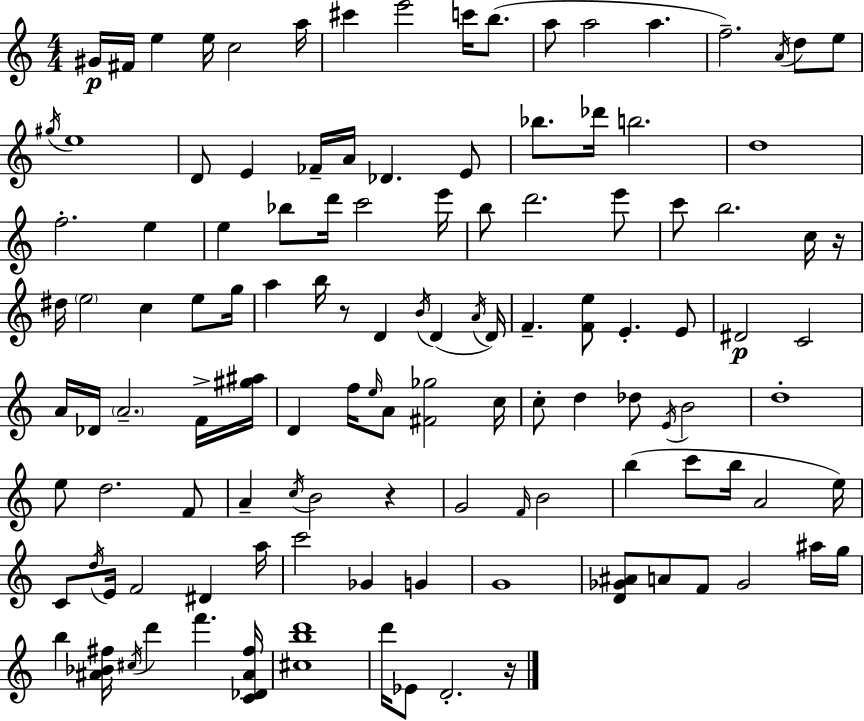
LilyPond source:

{
  \clef treble
  \numericTimeSignature
  \time 4/4
  \key c \major
  gis'16\p fis'16 e''4 e''16 c''2 a''16 | cis'''4 e'''2 c'''16 b''8.( | a''8 a''2 a''4. | f''2.--) \acciaccatura { a'16 } d''8 e''8 | \break \acciaccatura { gis''16 } e''1 | d'8 e'4 fes'16-- a'16 des'4. e'8 | bes''8. des'''16 b''2. | d''1 | \break f''2.-. e''4 | e''4 bes''8 d'''16 c'''2 e'''16 | b''8 d'''2. e'''8 | c'''8 b''2. c''16 r16 | \break dis''16 \parenthesize e''2 c''4 e''8 g''16 | a''4 b''16 r8 d'4 \acciaccatura { b'16 } d'4( \acciaccatura { a'16 } d'16) | f'4.-- <f' e''>8 e'4.-. e'8 | dis'2\p c'2 | \break a'16 des'16 \parenthesize a'2.-- f'16-> <gis'' ais''>16 | d'4 f''16 \grace { e''16 } a'8 <fis' ges''>2 c''16 | c''8-. d''4 des''8 \acciaccatura { e'16 } b'2 | d''1-. | \break e''8 d''2. f'8 | a'4-- \acciaccatura { c''16 } b'2 r4 | g'2 \grace { f'16 } b'2 | b''4( c'''8 b''16 a'2 e''16) | \break c'8 \acciaccatura { d''16 } e'16 f'2 dis'4 a''16 | c'''2 ges'4 g'4 | g'1 | <d' ges' ais'>8 a'8 f'8 ges'2 ais''16 g''16 | \break b''4 <ais' bes' fis''>16 \acciaccatura { cis''16 } d'''4 f'''4. <c' des' ais' fis''>16 | <cis'' b'' d'''>1 | d'''16 ees'8 d'2.-. r16 | \bar "|."
}